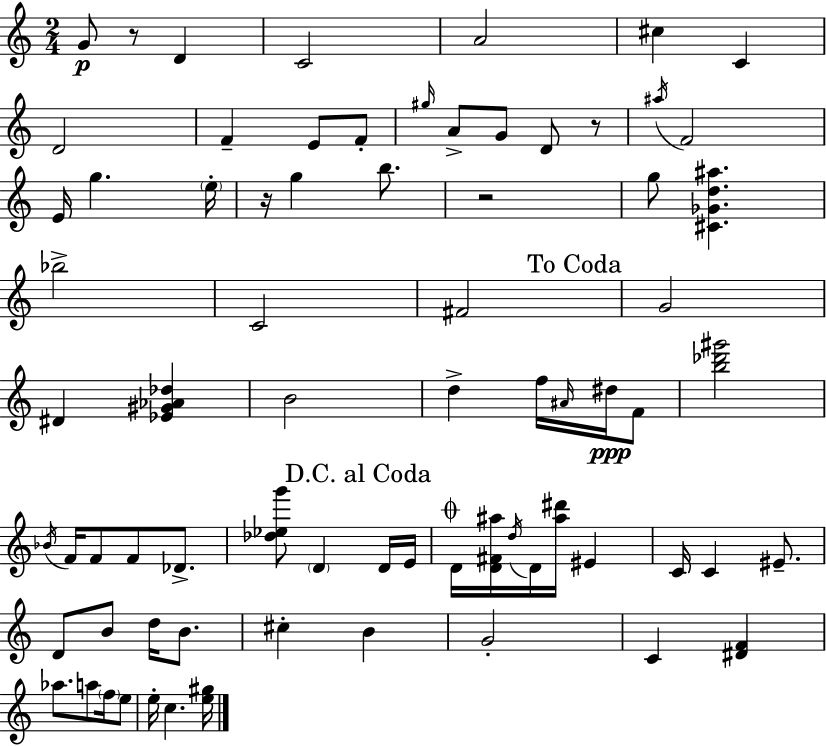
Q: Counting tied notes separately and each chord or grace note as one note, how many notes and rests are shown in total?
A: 74